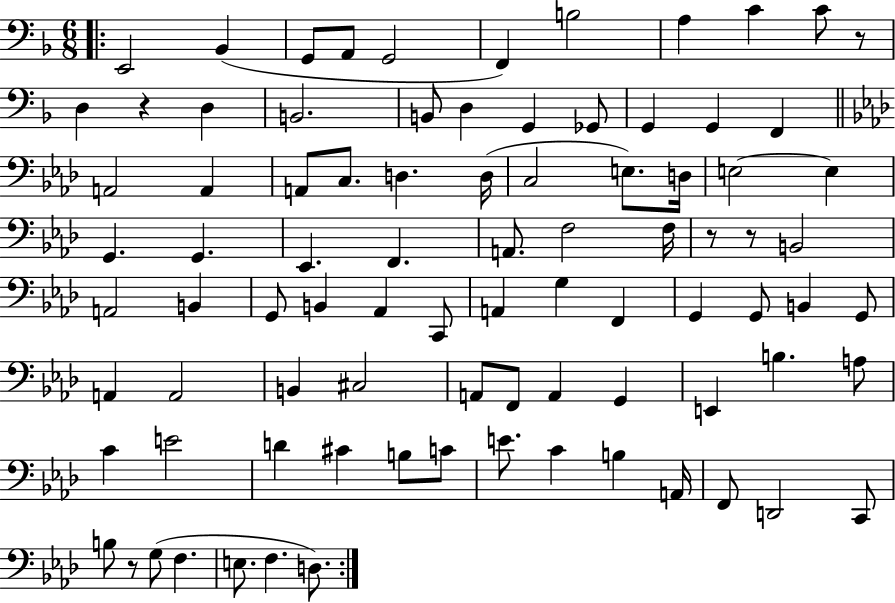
X:1
T:
M:6/8
L:1/8
K:F clef=bass
|: E,,4 (B,,2 | G,, A,, G,,4 | F,,2) =B,4 | A,2 C2 C z |
D,2 z2 D,2 | =B,,6 | =B,, D,2 G,,2 _G,, | G,,2 G,,2 F,,2 ||
K:Ab clef=bass
=A,,4 =A,,2 | =A,, C,3/2 =D,3 (=D,/2 | C,4 =E,3/2) =D,/2 | =E,4- =E,2 |
G,,3 G,,3 | E,,3 F,,3 | =A,,3/2 F,4 F,/2 | z z =B,,4 |
=A,,4 =B,,2 | G,, =B,,2 A,,2 C,, | =A,,2 G,2 F,,2 | G,,2 G,, =B,,2 G,, |
=A,,2 =A,,4 | =B,,2 ^C,4 | =A,, F,, =A,,2 G,,2 | =E,,2 =B,3 =A, |
C2 =E4 | =D2 ^C2 =B, =C | =E3/2 C2 =B,2 =A,,/2 | F,, =D,,4 C,, |
=B, z (G, F,3 | =E,3/2 F,3 =D,3/2) :|